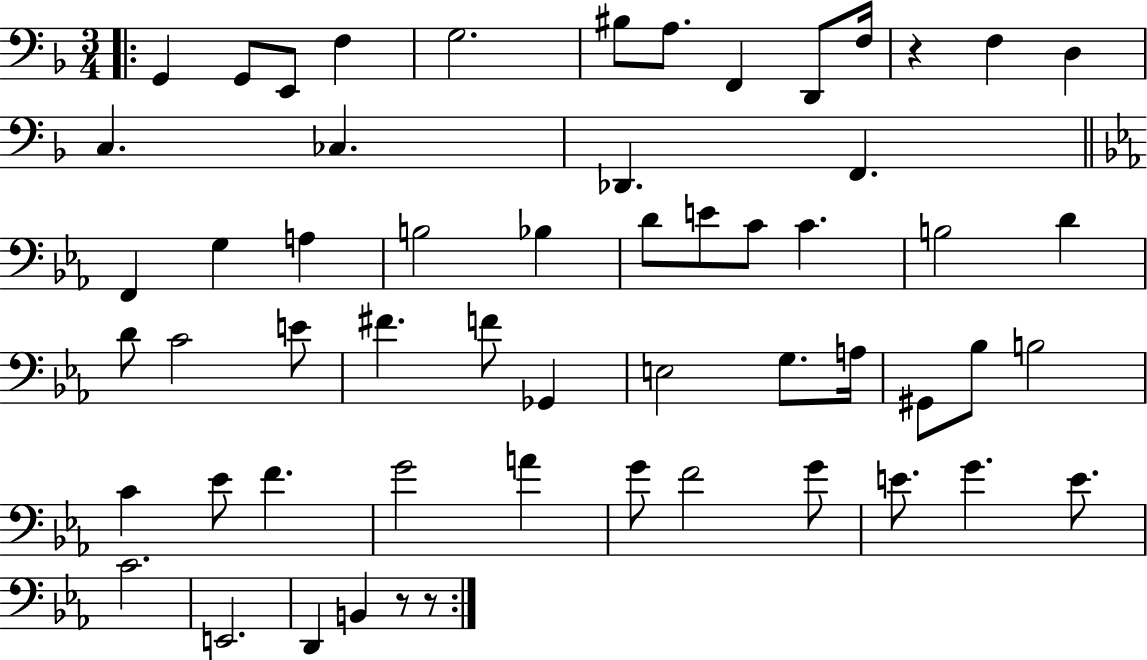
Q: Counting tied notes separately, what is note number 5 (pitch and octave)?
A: G3